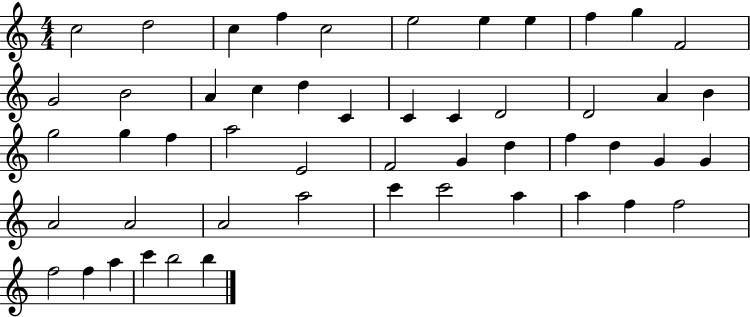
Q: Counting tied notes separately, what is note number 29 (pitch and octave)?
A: F4